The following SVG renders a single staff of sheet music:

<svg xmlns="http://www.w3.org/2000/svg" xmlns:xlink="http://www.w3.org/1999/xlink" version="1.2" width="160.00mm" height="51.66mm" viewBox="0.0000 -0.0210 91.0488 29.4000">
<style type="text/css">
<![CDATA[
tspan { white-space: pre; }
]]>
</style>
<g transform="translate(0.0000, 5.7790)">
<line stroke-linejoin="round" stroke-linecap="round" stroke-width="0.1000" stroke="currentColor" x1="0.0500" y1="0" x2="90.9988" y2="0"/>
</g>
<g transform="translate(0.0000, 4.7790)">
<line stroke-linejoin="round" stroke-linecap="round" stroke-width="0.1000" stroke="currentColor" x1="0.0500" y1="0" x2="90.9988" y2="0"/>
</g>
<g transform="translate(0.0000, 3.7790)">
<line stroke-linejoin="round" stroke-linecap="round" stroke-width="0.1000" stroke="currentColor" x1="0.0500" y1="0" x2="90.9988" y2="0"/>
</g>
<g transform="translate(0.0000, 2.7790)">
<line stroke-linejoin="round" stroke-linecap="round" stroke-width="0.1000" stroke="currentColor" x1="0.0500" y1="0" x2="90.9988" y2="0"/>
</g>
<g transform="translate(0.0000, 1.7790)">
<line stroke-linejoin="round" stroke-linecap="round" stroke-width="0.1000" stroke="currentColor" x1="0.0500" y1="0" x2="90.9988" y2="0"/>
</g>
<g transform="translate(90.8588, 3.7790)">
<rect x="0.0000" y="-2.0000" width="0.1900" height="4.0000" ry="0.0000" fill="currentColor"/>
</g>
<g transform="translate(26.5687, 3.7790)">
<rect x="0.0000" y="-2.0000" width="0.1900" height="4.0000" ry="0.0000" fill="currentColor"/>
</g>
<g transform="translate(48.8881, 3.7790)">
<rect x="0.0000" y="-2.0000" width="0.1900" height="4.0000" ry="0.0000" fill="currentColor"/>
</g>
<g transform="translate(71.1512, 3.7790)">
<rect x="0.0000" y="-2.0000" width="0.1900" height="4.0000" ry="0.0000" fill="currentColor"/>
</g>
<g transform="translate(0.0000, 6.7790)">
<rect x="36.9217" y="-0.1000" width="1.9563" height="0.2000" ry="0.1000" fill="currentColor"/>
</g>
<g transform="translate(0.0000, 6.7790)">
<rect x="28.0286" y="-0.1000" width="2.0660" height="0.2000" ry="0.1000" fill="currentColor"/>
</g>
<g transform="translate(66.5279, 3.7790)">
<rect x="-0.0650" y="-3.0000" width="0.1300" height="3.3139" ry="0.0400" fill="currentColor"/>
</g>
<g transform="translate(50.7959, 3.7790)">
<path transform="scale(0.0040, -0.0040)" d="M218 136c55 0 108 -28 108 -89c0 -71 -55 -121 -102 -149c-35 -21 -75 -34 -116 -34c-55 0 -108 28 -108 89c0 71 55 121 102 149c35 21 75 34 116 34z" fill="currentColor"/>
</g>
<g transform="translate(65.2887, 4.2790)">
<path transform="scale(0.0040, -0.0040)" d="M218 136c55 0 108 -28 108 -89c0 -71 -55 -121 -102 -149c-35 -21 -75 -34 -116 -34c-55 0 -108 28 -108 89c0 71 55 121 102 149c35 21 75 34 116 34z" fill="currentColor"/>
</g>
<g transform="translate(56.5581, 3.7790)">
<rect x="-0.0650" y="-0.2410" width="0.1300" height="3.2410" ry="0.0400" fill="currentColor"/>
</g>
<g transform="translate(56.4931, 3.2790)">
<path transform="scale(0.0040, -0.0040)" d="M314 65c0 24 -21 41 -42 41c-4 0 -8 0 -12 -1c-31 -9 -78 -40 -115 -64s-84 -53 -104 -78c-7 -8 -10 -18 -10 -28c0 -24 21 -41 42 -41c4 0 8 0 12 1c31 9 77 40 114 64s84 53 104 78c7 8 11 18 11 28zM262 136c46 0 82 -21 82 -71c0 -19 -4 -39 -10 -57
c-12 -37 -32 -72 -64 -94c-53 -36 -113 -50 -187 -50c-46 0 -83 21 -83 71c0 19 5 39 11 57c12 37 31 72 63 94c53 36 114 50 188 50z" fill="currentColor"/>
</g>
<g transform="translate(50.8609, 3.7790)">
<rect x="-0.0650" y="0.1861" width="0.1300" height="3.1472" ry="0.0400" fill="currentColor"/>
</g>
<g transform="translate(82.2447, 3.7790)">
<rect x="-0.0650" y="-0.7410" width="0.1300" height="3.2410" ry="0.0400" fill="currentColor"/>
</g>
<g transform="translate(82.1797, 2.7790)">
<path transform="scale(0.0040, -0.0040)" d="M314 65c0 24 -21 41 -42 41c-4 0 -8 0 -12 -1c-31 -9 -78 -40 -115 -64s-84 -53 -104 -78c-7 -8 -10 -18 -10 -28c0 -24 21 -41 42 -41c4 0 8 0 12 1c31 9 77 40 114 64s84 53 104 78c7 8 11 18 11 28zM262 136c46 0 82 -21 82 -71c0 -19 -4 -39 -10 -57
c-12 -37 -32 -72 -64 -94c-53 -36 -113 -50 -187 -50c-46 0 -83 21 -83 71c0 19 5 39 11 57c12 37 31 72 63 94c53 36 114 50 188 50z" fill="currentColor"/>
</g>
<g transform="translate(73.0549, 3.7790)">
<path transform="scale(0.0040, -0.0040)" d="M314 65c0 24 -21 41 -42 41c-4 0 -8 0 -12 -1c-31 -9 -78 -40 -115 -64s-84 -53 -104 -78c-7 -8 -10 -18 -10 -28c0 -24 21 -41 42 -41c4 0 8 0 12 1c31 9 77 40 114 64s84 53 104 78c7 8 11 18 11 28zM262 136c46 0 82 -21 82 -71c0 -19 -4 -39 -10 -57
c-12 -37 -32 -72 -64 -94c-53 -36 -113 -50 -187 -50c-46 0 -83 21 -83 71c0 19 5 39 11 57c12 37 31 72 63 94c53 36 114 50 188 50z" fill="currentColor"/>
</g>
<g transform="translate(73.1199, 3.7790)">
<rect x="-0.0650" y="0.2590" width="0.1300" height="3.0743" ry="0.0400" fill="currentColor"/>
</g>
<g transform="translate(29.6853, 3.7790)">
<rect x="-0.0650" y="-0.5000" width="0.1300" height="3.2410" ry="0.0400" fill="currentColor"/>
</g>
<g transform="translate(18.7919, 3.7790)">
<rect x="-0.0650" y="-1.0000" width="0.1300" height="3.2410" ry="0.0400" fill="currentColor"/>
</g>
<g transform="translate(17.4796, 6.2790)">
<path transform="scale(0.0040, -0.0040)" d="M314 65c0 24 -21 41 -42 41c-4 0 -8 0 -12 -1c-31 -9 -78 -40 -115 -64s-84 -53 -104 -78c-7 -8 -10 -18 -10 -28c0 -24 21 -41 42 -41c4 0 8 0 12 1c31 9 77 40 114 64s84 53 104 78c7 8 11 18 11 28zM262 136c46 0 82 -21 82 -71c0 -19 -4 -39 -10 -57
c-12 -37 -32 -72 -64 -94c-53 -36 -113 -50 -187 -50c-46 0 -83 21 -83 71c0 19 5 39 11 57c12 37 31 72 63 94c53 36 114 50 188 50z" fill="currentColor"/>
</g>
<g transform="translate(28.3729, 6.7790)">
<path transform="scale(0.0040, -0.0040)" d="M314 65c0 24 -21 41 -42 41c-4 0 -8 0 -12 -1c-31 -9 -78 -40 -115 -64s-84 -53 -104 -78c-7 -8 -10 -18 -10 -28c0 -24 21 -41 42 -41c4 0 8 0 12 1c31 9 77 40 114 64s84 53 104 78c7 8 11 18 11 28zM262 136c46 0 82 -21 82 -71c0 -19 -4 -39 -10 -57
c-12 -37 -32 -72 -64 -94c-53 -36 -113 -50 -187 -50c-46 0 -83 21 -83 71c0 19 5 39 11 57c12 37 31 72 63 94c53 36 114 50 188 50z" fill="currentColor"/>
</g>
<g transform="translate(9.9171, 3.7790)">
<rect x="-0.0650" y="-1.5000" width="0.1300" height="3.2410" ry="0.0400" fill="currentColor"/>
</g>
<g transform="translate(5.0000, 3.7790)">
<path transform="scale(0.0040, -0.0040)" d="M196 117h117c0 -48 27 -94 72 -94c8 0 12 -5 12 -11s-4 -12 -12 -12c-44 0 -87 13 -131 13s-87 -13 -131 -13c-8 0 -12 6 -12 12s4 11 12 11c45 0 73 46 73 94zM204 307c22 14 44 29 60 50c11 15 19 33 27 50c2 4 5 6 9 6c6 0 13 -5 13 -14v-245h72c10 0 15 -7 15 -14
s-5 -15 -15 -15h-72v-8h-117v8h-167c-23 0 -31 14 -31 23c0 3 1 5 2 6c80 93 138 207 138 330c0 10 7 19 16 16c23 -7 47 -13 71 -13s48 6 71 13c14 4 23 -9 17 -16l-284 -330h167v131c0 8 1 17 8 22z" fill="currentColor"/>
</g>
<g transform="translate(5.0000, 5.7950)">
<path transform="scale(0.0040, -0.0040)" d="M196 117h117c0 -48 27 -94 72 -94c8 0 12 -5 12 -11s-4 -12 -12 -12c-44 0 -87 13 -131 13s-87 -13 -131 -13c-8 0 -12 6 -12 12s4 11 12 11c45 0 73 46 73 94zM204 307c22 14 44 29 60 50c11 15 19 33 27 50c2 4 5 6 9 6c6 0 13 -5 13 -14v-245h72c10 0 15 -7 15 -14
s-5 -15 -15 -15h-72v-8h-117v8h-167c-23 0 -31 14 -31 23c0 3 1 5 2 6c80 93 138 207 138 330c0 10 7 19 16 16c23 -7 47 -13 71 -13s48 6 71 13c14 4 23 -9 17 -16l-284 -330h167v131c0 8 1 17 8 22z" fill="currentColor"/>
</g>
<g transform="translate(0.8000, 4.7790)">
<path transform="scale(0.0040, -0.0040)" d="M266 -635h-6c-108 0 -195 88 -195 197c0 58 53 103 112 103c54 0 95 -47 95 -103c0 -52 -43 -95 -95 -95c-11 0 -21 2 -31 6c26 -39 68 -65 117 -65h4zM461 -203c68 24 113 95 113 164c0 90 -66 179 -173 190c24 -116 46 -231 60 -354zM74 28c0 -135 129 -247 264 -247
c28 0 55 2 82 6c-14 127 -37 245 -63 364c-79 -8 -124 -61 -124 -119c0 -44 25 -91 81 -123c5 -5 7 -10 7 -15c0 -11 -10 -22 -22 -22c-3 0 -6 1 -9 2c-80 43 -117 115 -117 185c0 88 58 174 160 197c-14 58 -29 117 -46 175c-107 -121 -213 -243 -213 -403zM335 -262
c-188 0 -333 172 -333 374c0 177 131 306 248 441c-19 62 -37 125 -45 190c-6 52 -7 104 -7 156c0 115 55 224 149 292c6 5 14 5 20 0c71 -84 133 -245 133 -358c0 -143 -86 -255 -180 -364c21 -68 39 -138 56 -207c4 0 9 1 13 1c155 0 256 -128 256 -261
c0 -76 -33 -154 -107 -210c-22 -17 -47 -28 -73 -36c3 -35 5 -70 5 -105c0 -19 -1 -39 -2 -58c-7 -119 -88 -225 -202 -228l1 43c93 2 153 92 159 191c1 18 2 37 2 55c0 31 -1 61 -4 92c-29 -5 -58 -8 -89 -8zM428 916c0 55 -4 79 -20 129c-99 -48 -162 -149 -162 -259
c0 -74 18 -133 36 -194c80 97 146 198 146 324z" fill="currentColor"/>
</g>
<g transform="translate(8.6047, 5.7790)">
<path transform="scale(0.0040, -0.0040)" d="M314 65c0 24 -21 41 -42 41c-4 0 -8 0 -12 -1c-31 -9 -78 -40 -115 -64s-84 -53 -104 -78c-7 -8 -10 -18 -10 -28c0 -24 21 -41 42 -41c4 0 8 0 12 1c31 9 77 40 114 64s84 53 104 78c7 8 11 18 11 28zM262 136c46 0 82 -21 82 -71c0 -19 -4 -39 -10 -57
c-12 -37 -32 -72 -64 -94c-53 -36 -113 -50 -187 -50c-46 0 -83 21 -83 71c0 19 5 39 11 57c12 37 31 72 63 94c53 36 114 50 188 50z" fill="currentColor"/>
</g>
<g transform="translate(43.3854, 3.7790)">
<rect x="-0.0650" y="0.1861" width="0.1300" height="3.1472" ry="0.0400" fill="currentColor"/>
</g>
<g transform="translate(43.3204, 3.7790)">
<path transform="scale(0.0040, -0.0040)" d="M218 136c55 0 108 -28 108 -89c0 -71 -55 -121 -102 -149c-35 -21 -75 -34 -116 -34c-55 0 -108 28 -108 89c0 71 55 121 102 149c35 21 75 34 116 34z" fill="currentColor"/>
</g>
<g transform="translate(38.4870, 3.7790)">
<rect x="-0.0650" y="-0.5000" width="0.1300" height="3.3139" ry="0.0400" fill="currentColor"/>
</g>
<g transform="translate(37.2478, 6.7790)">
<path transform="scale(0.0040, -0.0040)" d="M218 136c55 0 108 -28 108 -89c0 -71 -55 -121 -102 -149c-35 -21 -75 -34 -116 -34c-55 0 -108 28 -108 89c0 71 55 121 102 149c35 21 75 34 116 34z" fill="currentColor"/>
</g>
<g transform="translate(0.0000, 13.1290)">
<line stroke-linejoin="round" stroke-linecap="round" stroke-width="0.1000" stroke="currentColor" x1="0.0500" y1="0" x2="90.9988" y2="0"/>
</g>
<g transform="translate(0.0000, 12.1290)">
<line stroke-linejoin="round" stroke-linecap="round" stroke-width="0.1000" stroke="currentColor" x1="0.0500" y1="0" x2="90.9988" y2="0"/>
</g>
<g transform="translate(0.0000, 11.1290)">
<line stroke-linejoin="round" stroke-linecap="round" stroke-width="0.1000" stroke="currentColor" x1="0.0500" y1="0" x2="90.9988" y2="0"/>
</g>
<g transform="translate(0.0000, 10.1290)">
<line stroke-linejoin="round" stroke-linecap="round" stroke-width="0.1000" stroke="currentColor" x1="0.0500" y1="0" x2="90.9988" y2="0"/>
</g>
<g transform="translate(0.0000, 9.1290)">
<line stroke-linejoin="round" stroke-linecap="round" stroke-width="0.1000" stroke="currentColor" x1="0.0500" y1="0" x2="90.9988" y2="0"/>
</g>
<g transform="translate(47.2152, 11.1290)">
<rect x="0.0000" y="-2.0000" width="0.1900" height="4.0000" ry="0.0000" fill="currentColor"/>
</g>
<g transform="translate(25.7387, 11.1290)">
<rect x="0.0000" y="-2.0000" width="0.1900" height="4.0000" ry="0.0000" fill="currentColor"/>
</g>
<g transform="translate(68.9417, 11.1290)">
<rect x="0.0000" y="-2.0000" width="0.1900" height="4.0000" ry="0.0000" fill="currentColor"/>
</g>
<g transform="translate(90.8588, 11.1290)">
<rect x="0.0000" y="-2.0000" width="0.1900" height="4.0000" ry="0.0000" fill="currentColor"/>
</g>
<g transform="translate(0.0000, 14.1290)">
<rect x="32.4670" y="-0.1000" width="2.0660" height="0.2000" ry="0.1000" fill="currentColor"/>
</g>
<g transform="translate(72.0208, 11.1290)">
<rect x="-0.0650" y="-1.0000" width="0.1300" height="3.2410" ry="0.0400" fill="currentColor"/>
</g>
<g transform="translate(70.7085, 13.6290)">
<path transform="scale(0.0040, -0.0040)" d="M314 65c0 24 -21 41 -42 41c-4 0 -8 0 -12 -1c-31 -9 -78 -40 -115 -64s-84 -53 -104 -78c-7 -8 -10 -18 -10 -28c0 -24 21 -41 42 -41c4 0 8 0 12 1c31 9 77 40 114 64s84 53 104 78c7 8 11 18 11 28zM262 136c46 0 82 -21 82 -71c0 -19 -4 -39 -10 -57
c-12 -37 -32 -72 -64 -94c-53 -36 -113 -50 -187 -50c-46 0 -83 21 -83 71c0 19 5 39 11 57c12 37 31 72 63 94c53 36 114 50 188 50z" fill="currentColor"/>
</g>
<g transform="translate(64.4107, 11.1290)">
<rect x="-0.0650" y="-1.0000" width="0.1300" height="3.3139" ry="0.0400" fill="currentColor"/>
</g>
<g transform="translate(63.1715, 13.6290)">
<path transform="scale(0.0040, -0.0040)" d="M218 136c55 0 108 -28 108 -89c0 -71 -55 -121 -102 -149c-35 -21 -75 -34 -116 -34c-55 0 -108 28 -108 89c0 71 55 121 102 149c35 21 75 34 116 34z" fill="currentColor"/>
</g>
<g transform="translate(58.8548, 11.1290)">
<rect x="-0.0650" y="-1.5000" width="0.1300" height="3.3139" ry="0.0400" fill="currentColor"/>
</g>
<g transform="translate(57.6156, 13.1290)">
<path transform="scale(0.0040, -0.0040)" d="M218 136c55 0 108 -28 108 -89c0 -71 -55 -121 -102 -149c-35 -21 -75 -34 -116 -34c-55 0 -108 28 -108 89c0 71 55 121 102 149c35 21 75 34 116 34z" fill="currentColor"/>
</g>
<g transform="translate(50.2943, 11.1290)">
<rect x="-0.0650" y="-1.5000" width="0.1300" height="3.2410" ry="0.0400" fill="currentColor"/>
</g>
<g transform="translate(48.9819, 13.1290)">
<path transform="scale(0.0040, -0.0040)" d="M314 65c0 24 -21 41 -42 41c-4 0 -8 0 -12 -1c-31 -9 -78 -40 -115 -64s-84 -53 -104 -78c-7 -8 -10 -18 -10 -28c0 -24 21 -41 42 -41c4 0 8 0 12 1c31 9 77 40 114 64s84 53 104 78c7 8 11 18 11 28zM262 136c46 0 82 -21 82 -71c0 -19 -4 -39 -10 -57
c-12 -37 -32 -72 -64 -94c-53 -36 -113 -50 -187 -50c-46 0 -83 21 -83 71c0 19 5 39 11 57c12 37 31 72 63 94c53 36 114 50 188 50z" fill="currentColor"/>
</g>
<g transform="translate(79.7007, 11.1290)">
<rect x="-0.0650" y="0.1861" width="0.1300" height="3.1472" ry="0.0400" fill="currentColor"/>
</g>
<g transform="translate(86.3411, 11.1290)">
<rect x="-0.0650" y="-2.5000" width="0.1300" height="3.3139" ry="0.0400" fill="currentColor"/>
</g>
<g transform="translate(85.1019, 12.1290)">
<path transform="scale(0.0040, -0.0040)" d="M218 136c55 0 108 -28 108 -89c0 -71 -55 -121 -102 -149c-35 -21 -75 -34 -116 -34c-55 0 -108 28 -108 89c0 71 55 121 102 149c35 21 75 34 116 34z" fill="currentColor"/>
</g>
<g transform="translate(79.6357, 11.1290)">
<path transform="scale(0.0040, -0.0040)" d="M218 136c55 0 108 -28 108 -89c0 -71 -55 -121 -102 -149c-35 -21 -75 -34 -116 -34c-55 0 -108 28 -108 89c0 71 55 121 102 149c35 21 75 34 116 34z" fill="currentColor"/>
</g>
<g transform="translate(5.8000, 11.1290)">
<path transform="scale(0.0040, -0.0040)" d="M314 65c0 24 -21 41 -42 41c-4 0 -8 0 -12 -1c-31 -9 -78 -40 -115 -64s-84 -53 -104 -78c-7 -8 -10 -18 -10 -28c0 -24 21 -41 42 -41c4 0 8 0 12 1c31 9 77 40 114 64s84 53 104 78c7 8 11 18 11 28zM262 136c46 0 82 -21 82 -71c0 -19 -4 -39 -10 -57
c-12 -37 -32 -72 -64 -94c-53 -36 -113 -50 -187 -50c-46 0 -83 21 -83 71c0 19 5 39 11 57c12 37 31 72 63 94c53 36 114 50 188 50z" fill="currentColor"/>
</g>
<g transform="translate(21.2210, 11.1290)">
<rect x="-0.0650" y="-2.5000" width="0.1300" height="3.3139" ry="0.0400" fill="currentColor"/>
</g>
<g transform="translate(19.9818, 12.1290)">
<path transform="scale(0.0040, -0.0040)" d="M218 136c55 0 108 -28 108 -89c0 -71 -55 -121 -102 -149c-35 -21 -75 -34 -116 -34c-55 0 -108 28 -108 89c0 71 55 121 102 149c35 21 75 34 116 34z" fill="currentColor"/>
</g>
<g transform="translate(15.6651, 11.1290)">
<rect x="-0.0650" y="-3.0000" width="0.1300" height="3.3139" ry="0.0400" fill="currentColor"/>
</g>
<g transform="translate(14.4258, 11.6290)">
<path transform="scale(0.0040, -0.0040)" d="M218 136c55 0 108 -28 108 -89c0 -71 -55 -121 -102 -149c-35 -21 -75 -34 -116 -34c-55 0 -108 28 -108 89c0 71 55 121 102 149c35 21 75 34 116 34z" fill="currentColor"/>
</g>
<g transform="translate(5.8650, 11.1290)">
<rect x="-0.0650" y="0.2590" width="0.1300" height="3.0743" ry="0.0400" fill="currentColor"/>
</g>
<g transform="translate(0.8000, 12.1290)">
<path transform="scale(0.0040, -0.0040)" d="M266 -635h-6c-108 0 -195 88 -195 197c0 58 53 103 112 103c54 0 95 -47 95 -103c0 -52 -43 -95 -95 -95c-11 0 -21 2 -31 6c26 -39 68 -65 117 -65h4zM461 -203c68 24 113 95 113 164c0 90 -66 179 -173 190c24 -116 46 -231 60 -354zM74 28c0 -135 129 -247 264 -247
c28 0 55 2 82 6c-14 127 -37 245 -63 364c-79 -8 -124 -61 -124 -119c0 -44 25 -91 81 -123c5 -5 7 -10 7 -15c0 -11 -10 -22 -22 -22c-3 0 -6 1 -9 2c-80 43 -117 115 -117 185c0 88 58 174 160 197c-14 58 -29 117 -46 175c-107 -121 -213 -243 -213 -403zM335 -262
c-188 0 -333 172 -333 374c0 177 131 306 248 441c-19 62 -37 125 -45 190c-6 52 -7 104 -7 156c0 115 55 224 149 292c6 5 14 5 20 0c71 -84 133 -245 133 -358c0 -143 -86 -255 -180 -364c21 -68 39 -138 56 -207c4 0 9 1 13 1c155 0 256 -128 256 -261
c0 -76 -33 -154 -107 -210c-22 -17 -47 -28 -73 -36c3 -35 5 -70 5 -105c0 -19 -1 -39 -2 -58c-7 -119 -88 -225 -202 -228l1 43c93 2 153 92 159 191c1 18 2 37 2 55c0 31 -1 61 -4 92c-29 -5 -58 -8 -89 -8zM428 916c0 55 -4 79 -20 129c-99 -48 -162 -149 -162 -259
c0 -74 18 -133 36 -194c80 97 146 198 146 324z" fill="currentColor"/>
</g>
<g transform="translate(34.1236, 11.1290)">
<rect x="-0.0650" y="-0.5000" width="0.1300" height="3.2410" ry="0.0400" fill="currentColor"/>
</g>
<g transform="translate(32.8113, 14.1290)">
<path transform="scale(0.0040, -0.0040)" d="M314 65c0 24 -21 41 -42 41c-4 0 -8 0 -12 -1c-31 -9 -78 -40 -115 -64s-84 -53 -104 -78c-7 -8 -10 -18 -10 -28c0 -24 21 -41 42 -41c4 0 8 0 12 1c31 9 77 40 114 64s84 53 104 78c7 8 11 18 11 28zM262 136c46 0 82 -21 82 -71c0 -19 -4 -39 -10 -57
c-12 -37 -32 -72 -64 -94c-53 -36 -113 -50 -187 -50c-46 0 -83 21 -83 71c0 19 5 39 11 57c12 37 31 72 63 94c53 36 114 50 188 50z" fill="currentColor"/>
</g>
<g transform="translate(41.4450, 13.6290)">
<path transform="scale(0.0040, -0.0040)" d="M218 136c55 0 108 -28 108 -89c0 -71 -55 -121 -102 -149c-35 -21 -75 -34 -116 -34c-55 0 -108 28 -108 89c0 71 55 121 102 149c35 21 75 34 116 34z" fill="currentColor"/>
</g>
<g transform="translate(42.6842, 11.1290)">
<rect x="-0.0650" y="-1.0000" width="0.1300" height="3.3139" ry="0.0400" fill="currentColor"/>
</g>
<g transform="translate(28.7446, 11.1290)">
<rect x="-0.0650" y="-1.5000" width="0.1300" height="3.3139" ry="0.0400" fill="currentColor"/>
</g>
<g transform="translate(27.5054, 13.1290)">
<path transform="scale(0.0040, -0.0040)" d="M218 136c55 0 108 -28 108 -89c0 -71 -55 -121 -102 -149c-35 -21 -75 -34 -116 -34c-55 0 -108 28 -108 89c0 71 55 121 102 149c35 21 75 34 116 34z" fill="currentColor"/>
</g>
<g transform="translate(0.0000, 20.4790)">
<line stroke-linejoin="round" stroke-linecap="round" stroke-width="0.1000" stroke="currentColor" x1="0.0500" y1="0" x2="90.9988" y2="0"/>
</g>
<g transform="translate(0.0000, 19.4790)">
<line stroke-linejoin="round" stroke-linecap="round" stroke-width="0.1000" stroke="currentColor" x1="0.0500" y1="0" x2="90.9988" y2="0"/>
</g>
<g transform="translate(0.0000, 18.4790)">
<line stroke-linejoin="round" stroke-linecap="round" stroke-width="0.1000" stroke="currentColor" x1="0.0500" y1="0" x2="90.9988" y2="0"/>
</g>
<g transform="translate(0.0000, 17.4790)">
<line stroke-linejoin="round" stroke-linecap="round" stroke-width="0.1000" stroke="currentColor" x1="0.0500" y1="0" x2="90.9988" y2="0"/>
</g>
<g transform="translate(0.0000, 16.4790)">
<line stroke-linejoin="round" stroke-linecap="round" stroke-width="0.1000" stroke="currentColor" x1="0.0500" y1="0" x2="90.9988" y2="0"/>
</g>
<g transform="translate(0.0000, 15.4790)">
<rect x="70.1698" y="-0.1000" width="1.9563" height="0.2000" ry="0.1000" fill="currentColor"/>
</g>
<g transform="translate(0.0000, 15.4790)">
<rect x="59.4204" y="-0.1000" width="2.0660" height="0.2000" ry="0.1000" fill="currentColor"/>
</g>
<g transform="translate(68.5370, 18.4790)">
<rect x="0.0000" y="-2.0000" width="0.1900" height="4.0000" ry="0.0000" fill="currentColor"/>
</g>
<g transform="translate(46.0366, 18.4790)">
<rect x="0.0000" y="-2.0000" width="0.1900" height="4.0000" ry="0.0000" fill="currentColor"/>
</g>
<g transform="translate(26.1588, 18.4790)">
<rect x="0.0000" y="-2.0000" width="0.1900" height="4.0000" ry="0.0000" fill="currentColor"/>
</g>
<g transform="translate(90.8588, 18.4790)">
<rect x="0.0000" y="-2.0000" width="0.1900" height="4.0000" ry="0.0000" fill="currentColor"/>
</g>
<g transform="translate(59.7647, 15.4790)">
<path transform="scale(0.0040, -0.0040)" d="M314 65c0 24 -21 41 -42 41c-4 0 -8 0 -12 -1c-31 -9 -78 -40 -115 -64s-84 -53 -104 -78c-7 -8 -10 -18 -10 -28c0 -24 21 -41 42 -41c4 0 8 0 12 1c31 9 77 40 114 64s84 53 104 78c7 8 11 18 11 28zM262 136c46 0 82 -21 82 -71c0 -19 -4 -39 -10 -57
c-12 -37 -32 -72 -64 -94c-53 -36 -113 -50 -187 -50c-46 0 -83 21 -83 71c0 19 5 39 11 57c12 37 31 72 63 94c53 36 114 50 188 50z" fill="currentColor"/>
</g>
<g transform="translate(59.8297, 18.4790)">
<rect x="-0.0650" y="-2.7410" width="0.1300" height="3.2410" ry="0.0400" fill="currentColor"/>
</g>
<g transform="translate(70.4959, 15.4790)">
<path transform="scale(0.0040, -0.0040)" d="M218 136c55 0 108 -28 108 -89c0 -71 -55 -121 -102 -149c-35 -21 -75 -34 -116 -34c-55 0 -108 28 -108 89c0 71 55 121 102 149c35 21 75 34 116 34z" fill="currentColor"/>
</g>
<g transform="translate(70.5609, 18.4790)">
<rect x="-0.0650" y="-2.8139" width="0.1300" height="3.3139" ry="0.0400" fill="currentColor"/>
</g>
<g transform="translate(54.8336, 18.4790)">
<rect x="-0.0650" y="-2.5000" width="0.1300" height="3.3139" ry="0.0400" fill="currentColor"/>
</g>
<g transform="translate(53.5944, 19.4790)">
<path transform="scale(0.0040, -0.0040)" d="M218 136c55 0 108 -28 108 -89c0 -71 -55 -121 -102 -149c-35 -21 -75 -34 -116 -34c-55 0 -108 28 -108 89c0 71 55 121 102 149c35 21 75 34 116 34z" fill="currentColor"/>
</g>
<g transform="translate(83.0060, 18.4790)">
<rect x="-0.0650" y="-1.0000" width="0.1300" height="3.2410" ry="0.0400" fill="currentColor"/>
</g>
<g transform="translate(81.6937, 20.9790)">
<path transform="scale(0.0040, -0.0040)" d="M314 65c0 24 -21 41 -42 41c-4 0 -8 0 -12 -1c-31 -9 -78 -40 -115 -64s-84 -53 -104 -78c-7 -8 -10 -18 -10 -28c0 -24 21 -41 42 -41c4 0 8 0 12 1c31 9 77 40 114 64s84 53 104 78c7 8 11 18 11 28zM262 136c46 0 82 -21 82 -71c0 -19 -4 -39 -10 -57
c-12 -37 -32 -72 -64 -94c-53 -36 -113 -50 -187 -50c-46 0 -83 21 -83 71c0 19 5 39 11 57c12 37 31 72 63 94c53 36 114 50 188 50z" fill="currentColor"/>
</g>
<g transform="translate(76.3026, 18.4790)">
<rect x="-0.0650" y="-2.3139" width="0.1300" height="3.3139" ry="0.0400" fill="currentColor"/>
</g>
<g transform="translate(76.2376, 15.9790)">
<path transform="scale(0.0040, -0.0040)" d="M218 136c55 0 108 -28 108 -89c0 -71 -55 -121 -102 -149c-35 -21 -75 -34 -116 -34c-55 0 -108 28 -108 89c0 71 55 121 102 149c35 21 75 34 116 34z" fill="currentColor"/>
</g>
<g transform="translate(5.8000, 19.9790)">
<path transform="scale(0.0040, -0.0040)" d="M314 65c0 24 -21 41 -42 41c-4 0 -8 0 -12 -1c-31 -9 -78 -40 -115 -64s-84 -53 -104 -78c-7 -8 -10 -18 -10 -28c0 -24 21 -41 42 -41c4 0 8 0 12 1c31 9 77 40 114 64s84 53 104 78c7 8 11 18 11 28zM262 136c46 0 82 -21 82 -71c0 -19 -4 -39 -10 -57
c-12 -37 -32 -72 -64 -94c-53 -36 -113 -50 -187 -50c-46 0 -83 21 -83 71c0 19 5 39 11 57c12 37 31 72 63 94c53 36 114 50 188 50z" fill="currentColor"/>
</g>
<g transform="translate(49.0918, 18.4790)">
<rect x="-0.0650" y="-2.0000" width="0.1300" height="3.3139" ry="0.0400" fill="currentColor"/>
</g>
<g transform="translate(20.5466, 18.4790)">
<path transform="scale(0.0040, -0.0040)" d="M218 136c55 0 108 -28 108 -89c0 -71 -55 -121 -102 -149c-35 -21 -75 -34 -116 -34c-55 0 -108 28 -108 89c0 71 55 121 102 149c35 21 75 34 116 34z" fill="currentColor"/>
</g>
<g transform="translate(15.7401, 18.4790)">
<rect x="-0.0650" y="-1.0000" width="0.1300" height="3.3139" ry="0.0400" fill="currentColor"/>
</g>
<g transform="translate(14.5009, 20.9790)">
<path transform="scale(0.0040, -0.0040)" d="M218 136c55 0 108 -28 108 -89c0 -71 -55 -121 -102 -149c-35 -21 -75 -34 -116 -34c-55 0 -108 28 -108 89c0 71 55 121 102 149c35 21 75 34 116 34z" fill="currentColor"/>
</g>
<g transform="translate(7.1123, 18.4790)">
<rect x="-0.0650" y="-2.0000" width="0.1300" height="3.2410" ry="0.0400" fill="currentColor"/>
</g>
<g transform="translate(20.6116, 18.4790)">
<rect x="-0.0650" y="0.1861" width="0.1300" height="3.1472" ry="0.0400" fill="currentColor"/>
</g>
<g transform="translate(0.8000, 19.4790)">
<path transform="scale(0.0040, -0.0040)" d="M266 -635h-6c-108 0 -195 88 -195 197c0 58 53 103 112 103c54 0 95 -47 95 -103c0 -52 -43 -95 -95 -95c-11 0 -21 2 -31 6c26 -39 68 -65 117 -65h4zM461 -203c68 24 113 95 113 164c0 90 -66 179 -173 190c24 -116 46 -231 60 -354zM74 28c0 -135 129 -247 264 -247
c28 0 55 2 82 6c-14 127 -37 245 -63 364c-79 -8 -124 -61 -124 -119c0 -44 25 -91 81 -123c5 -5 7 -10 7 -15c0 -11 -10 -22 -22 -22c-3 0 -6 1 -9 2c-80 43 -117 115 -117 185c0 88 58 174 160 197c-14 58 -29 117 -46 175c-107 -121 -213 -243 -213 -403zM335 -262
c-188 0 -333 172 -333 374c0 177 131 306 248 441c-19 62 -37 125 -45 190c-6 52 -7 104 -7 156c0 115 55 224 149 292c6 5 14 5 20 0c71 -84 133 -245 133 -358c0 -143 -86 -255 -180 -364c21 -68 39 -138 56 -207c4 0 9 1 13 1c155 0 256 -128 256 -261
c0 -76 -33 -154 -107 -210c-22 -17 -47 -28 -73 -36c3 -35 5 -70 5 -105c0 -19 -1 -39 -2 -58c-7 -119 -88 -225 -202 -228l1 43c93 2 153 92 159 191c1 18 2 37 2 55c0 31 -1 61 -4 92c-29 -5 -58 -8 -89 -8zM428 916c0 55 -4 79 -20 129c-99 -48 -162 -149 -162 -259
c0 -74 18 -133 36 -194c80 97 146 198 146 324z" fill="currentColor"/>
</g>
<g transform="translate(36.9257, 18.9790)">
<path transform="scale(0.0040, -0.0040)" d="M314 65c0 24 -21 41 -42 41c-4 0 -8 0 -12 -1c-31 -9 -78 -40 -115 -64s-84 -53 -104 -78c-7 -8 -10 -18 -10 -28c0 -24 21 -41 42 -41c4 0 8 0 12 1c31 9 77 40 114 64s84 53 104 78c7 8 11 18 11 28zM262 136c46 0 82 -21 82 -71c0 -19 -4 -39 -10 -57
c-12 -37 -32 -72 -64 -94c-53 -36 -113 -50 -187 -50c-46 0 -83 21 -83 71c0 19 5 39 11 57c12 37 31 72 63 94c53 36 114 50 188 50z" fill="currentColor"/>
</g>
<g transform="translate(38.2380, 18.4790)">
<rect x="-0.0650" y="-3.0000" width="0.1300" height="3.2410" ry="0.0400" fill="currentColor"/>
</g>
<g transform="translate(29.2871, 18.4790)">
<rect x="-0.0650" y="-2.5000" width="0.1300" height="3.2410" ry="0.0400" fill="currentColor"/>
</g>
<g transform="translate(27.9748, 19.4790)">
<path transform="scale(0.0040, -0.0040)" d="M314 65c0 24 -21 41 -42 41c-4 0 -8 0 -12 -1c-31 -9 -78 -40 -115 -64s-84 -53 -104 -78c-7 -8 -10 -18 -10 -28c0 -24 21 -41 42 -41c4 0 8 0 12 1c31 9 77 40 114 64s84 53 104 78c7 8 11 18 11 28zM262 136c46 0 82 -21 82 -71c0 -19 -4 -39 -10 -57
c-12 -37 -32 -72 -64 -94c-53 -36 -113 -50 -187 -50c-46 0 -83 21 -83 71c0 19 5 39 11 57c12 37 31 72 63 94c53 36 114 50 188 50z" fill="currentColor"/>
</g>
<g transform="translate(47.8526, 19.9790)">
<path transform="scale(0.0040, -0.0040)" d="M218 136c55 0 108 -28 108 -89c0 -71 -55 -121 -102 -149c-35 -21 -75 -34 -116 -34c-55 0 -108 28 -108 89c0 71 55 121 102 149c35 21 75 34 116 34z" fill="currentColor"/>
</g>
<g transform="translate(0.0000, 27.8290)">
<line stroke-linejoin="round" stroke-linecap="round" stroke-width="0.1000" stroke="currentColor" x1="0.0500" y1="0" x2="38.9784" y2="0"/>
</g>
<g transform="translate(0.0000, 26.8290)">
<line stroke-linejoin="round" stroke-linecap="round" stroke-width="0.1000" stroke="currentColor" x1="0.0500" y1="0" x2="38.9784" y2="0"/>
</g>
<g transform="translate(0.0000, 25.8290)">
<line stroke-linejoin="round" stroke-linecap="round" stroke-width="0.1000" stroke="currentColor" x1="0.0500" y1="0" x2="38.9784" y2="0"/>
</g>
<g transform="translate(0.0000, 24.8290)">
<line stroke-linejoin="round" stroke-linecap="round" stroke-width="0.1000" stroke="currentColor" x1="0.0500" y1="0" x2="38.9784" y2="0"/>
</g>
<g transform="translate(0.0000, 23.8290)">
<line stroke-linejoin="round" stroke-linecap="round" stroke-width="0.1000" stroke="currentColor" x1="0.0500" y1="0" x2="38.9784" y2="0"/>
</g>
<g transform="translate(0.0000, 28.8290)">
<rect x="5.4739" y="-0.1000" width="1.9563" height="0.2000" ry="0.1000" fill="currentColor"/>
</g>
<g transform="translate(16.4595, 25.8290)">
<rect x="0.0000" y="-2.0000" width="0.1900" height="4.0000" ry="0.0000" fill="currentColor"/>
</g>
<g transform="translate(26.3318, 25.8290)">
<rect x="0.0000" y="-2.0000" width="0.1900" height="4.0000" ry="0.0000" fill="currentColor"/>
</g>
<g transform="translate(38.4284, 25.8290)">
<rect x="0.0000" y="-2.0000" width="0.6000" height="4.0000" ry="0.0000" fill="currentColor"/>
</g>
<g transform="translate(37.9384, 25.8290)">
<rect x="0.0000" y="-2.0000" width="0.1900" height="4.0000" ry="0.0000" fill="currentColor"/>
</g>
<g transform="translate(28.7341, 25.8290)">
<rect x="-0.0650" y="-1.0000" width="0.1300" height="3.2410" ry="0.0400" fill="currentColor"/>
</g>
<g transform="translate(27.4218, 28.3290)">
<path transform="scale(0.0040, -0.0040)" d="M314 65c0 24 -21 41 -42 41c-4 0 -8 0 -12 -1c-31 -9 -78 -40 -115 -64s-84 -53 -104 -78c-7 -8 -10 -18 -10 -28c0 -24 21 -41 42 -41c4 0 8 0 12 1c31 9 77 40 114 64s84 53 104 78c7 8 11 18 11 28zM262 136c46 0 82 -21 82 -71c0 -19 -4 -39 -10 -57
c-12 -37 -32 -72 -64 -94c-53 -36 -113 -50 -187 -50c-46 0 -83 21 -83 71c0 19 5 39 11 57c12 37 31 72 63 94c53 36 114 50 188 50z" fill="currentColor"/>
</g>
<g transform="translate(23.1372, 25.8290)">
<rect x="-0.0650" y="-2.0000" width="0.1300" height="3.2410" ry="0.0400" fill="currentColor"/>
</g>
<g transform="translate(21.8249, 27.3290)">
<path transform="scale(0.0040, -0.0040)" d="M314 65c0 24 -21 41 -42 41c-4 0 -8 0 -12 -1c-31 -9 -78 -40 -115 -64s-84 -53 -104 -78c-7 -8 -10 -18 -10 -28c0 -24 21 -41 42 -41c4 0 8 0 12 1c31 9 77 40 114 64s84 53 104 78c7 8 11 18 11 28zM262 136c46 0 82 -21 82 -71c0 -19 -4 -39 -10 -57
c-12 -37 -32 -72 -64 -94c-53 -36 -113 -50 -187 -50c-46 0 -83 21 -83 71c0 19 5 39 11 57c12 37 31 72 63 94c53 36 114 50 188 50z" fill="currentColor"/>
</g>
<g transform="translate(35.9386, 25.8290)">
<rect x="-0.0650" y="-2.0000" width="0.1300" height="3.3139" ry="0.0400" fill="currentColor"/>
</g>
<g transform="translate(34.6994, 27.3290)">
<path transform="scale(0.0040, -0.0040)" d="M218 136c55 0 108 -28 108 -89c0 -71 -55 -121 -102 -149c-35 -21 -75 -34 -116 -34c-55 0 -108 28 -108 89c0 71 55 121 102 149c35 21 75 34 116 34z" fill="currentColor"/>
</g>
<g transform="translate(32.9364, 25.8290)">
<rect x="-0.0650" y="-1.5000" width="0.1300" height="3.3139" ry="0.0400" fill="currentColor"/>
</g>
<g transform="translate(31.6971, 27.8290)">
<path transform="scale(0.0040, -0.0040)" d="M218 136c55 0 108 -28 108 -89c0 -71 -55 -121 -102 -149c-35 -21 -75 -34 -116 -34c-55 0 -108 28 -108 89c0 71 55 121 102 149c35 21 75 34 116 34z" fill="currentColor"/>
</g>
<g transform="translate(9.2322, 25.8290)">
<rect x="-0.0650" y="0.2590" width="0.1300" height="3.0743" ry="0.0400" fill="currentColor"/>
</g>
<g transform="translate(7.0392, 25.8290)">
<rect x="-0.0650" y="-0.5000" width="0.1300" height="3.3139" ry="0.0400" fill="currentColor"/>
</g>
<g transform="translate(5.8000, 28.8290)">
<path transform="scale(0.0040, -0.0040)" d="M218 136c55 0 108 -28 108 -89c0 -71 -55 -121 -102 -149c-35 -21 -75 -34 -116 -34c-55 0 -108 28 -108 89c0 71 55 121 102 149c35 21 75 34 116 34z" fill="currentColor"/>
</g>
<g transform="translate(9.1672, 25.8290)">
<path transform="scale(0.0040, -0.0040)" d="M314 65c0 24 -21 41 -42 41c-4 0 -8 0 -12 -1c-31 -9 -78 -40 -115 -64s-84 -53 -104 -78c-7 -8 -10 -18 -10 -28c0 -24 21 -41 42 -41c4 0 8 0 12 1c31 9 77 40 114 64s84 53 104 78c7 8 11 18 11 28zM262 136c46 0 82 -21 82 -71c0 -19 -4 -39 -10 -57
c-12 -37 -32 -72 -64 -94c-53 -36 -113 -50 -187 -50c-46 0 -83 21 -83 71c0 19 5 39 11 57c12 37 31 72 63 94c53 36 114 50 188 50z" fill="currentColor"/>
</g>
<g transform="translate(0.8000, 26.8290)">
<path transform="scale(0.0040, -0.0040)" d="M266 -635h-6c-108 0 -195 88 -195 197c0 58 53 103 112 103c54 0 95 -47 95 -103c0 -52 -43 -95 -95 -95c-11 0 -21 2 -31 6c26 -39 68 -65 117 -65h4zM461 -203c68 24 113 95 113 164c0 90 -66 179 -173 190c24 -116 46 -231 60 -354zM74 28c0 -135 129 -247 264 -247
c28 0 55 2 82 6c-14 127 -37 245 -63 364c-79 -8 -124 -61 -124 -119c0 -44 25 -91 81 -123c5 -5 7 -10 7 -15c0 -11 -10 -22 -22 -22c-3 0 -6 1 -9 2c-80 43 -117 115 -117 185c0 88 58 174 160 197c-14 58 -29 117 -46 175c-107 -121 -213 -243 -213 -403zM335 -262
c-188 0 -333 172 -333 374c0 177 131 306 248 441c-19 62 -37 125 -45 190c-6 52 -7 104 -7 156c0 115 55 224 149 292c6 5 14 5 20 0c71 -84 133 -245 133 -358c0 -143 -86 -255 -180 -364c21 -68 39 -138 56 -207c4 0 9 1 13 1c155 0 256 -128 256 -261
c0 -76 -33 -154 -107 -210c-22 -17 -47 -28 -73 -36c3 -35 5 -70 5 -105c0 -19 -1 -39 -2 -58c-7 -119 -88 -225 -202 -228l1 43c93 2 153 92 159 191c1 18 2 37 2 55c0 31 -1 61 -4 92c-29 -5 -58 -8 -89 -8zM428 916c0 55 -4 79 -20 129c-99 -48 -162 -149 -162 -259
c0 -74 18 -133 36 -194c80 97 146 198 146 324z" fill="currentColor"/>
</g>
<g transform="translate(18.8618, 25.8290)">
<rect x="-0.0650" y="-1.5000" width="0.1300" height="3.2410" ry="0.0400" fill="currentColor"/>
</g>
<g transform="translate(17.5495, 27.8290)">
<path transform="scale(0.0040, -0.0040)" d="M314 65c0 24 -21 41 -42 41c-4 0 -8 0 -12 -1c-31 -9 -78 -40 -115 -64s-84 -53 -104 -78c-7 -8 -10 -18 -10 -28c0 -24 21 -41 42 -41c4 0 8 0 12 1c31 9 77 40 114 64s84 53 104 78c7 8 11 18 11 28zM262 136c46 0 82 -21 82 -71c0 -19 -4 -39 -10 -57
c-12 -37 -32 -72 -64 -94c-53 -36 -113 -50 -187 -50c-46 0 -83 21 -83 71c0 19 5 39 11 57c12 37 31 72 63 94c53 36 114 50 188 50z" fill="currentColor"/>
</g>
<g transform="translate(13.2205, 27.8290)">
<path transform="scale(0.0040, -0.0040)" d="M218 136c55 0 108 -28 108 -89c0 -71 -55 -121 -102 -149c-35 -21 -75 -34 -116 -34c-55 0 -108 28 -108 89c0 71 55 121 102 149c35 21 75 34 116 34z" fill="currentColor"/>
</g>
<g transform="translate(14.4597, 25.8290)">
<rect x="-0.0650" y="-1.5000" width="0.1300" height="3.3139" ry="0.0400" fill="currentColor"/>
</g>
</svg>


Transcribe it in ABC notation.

X:1
T:
M:4/4
L:1/8
K:C
E4 D4 | C4 C2 B2 | B2 c4 A2 | B4 d4 |
B4 A2 G2 | E2 C4 D2 | E4 E2 D2 | D4 B2 G2 |
F4 D2 B2 | G4 A4 | F2 G2 a4 | a2 g2 D4 |
C2 B4 E2 | E4 F4 | D4 E2 F2 |]